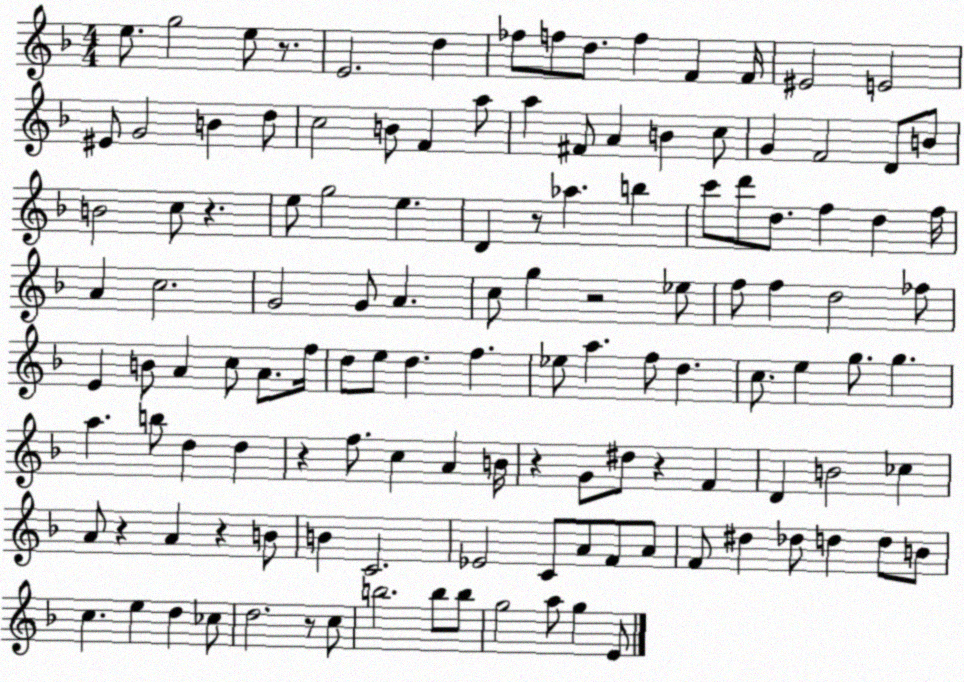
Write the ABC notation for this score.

X:1
T:
M:4/4
L:1/8
K:F
e3/2 g4 e z3/2 | E6 d2 | _f =f d3/2 =f2 =F2 =F/2 | ^E4 =E4 |
^E G4 =B2 d | c4 =B F2 a | a2 ^F A2 =B2 c | G2 F4 D =B |
=B4 c z3 | e g4 e3 | D2 z _a3 =b2 | c' d' d3/2 f2 d2 f/2 |
A2 c6 | G4 G A3 | c g2 z4 _e | f f2 d4 _f |
E2 =B A2 c A3/2 f/2 | d e d3 f3 | _e a3 f d3 | c3/2 e2 g3/2 g3 |
a3 =b d2 d2 | z2 f3/2 c2 A2 =B/2 | z2 G ^d z2 F2 | D2 =B4 _c2 |
A z2 A2 z2 =B | =B2 C6 | _E4 C A F A | F ^d2 _d =d2 =d =B |
c3 e2 d2 _c | d6 z c | =b6 =b =b | g4 a g2 E |]